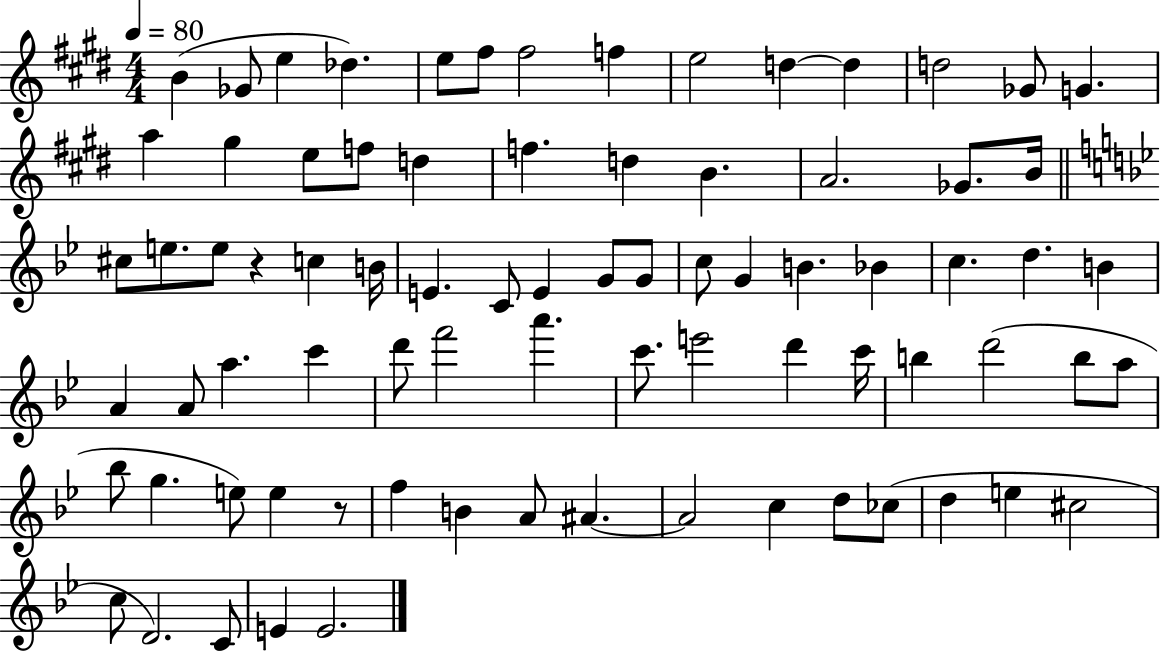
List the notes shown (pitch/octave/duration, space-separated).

B4/q Gb4/e E5/q Db5/q. E5/e F#5/e F#5/h F5/q E5/h D5/q D5/q D5/h Gb4/e G4/q. A5/q G#5/q E5/e F5/e D5/q F5/q. D5/q B4/q. A4/h. Gb4/e. B4/s C#5/e E5/e. E5/e R/q C5/q B4/s E4/q. C4/e E4/q G4/e G4/e C5/e G4/q B4/q. Bb4/q C5/q. D5/q. B4/q A4/q A4/e A5/q. C6/q D6/e F6/h A6/q. C6/e. E6/h D6/q C6/s B5/q D6/h B5/e A5/e Bb5/e G5/q. E5/e E5/q R/e F5/q B4/q A4/e A#4/q. A#4/h C5/q D5/e Cb5/e D5/q E5/q C#5/h C5/e D4/h. C4/e E4/q E4/h.